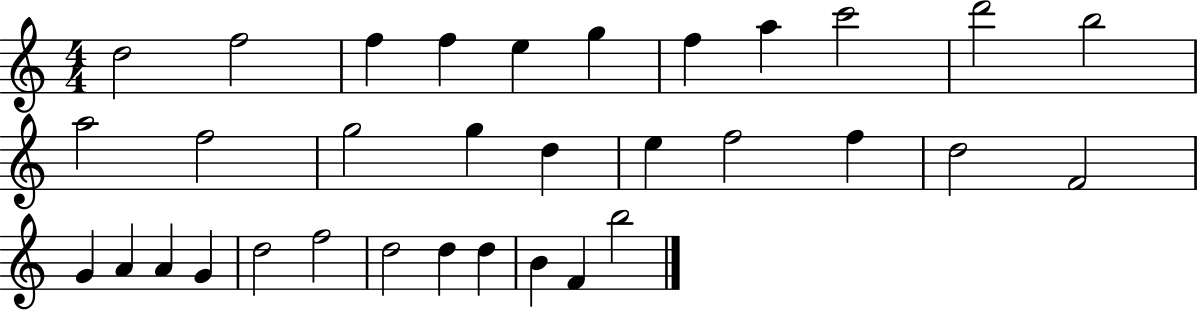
{
  \clef treble
  \numericTimeSignature
  \time 4/4
  \key c \major
  d''2 f''2 | f''4 f''4 e''4 g''4 | f''4 a''4 c'''2 | d'''2 b''2 | \break a''2 f''2 | g''2 g''4 d''4 | e''4 f''2 f''4 | d''2 f'2 | \break g'4 a'4 a'4 g'4 | d''2 f''2 | d''2 d''4 d''4 | b'4 f'4 b''2 | \break \bar "|."
}